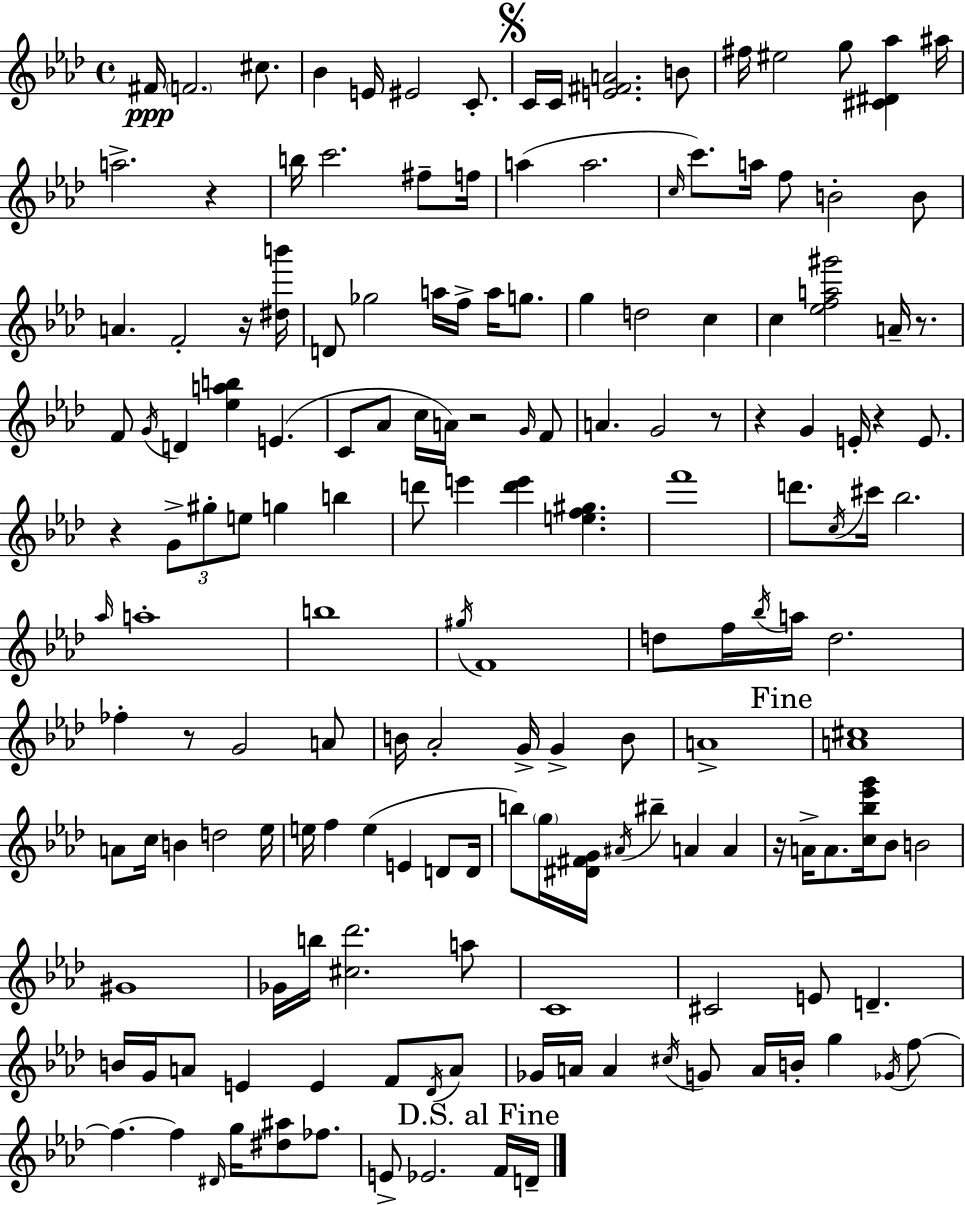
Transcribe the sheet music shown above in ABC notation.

X:1
T:
M:C
L:1/8
K:Ab
!ppp!^F/2 =F6 ^c3/2 | B2 =E/2 ^E4 .C3/2 !segno!| C/2 C/2 [=E^F=A]6 =B | ^f/2 ^e4 g [^C^Da]2 ^a/2 |
!accent!=a6 z2 | =b/2 c'6 !tenuto!^f =f/2 | (=a2 =a6 | {c/2} c'3/2) =a/2 f .=B4 =B |
=A3 .F4 z/2 [^d=b']/2 | =D _g4 =a/2 !accent!f/2 =a/2 =g3/2 | g2 =d4 c2 | c2 [ef=a^g']4 !tenuto!=A/2 z3/2 |
F {/G/2} =D2 [e=a=b]2 (=E3 | C A c/2 =A/2) z4 {G/2} F | =A3 G4 z | z2 G2 .=E/2 z2 =E3/2 |
z2 (3!accent!G .^g =e =g2 =b2 | =d' =e'2 [=d'=e']2 [=ef^g]3 | f'8 | =d'3/2 {/c/2} ^c'/2 b6 |
{a/2} .=a8 | =b8 | {/^g/2} F8 | =d f/2 {/b/2} =a/2 =d6 |
._f2 z G4 =A | =B/2 .A4 !accent!G/2 !accent!G2 =B | !accent!=A8 "^Fine"| [=A^c]8 |
=A c/2 =B2 =d4 e/2 | =e/2 f2 (=e2 =E2 =D =D/2 | =b) g/2 [^D^FG]/2 {/^A/2} !tenuto!^b2 =A2 =A2 | z/2 !accent!=A/2 =A3/2 [cbe'g']/2 B =B4 |
^G8 | _G/2 =b/2 [^cd']6 =a | C8 | ^C4 =E !tenuto!=D3 |
=B/2 G/2 =A =E2 =E2 F {/D/2} =A | _G/2 =A/2 =A2 {/^c/2} =G =A/2 .=B/2 =g2 {/_G/2} f- | f3- f2 {^D/2} g/2 [^d^a] _f3/2 | !accent!=E _E6 F/2 !tenuto!=D/2 "^D.S. al Fine"|]